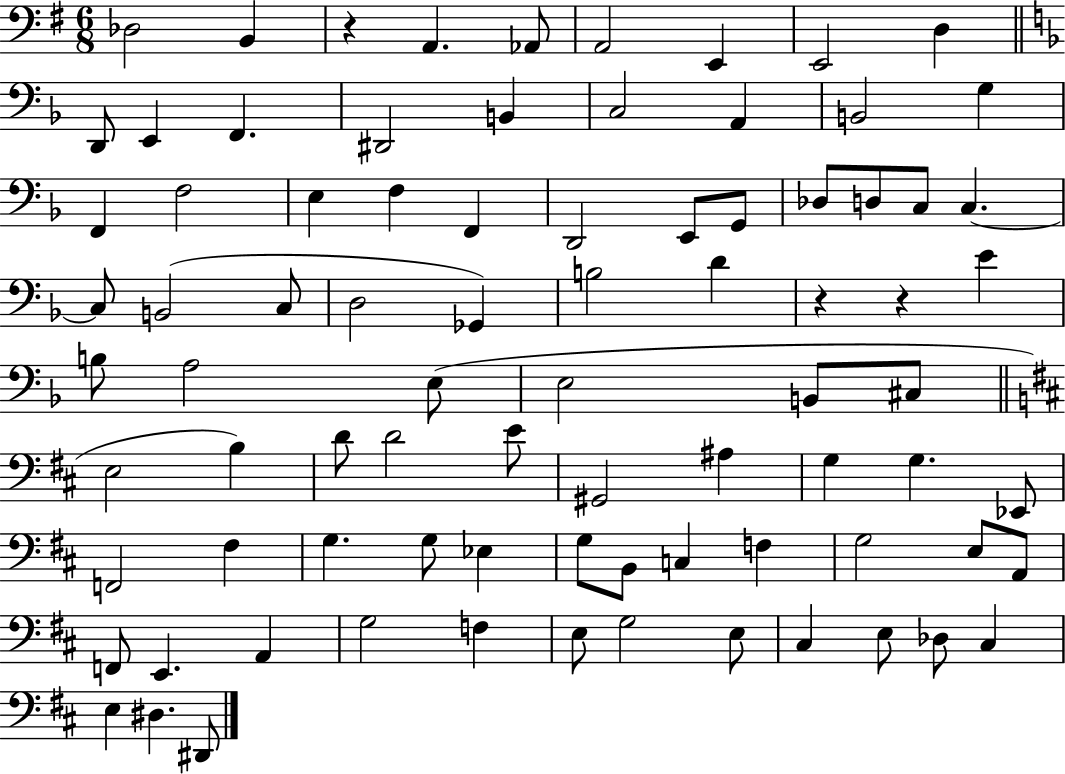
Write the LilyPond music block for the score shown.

{
  \clef bass
  \numericTimeSignature
  \time 6/8
  \key g \major
  des2 b,4 | r4 a,4. aes,8 | a,2 e,4 | e,2 d4 | \break \bar "||" \break \key d \minor d,8 e,4 f,4. | dis,2 b,4 | c2 a,4 | b,2 g4 | \break f,4 f2 | e4 f4 f,4 | d,2 e,8 g,8 | des8 d8 c8 c4.~ | \break c8 b,2( c8 | d2 ges,4) | b2 d'4 | r4 r4 e'4 | \break b8 a2 e8( | e2 b,8 cis8 | \bar "||" \break \key b \minor e2 b4) | d'8 d'2 e'8 | gis,2 ais4 | g4 g4. ees,8 | \break f,2 fis4 | g4. g8 ees4 | g8 b,8 c4 f4 | g2 e8 a,8 | \break f,8 e,4. a,4 | g2 f4 | e8 g2 e8 | cis4 e8 des8 cis4 | \break e4 dis4. dis,8 | \bar "|."
}